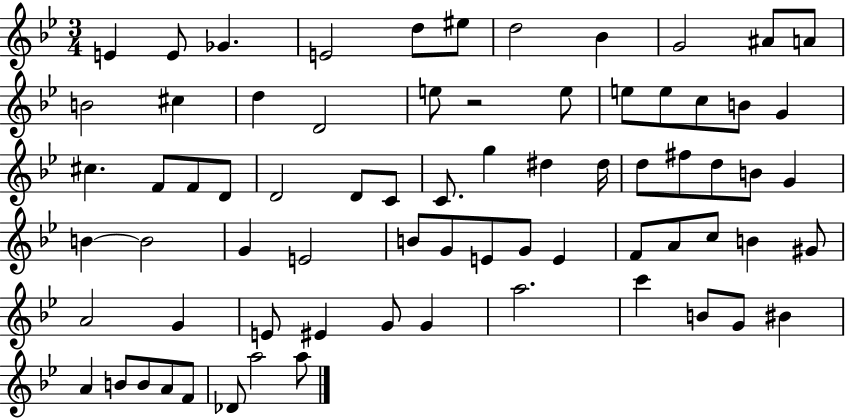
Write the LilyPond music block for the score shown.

{
  \clef treble
  \numericTimeSignature
  \time 3/4
  \key bes \major
  e'4 e'8 ges'4. | e'2 d''8 eis''8 | d''2 bes'4 | g'2 ais'8 a'8 | \break b'2 cis''4 | d''4 d'2 | e''8 r2 e''8 | e''8 e''8 c''8 b'8 g'4 | \break cis''4. f'8 f'8 d'8 | d'2 d'8 c'8 | c'8. g''4 dis''4 dis''16 | d''8 fis''8 d''8 b'8 g'4 | \break b'4~ b'2 | g'4 e'2 | b'8 g'8 e'8 g'8 e'4 | f'8 a'8 c''8 b'4 gis'8 | \break a'2 g'4 | e'8 eis'4 g'8 g'4 | a''2. | c'''4 b'8 g'8 bis'4 | \break a'4 b'8 b'8 a'8 f'8 | des'8 a''2 a''8 | \bar "|."
}